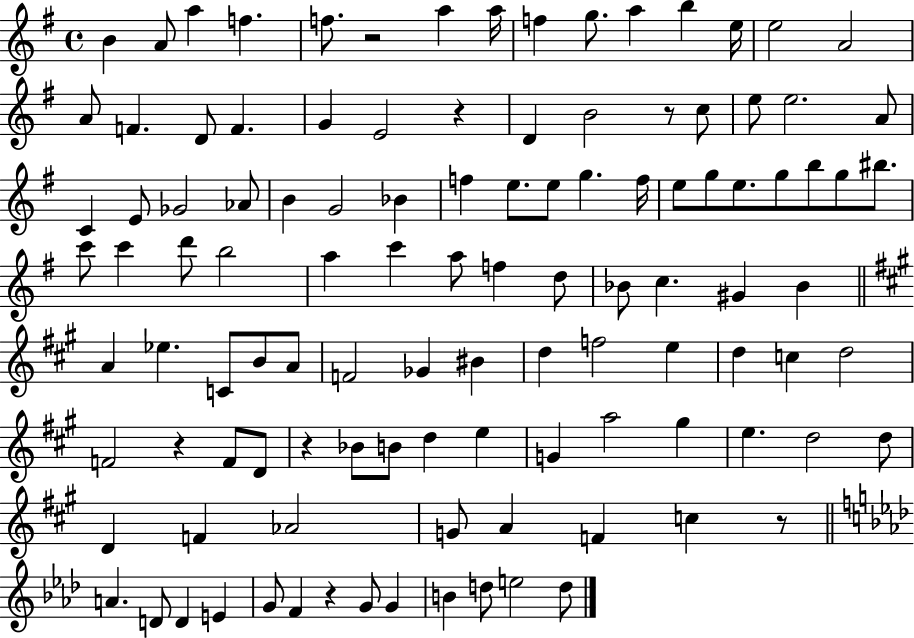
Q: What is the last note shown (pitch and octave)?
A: D5